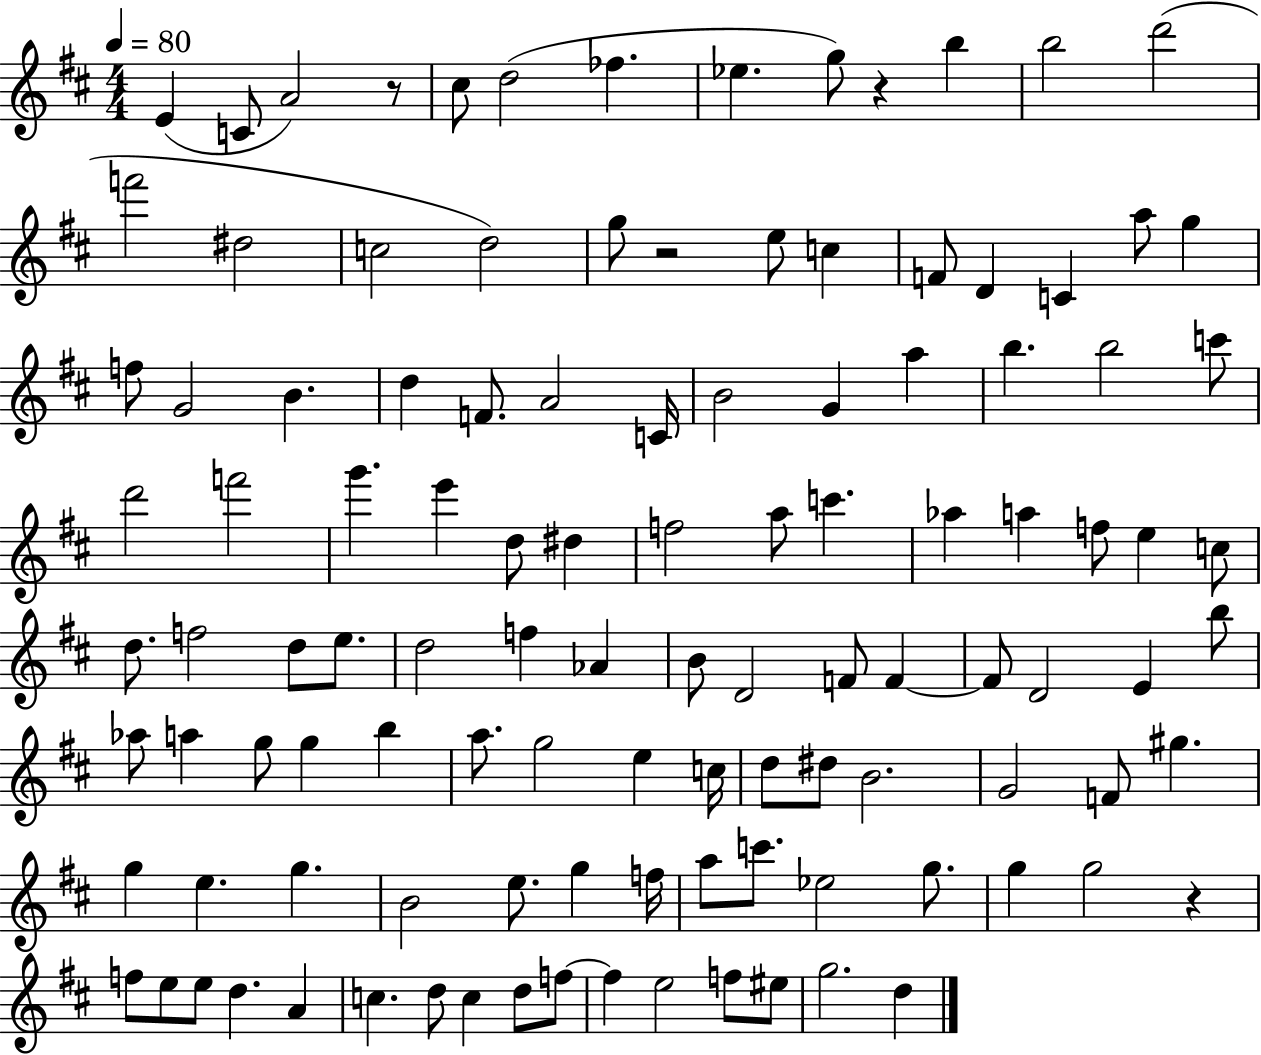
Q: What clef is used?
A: treble